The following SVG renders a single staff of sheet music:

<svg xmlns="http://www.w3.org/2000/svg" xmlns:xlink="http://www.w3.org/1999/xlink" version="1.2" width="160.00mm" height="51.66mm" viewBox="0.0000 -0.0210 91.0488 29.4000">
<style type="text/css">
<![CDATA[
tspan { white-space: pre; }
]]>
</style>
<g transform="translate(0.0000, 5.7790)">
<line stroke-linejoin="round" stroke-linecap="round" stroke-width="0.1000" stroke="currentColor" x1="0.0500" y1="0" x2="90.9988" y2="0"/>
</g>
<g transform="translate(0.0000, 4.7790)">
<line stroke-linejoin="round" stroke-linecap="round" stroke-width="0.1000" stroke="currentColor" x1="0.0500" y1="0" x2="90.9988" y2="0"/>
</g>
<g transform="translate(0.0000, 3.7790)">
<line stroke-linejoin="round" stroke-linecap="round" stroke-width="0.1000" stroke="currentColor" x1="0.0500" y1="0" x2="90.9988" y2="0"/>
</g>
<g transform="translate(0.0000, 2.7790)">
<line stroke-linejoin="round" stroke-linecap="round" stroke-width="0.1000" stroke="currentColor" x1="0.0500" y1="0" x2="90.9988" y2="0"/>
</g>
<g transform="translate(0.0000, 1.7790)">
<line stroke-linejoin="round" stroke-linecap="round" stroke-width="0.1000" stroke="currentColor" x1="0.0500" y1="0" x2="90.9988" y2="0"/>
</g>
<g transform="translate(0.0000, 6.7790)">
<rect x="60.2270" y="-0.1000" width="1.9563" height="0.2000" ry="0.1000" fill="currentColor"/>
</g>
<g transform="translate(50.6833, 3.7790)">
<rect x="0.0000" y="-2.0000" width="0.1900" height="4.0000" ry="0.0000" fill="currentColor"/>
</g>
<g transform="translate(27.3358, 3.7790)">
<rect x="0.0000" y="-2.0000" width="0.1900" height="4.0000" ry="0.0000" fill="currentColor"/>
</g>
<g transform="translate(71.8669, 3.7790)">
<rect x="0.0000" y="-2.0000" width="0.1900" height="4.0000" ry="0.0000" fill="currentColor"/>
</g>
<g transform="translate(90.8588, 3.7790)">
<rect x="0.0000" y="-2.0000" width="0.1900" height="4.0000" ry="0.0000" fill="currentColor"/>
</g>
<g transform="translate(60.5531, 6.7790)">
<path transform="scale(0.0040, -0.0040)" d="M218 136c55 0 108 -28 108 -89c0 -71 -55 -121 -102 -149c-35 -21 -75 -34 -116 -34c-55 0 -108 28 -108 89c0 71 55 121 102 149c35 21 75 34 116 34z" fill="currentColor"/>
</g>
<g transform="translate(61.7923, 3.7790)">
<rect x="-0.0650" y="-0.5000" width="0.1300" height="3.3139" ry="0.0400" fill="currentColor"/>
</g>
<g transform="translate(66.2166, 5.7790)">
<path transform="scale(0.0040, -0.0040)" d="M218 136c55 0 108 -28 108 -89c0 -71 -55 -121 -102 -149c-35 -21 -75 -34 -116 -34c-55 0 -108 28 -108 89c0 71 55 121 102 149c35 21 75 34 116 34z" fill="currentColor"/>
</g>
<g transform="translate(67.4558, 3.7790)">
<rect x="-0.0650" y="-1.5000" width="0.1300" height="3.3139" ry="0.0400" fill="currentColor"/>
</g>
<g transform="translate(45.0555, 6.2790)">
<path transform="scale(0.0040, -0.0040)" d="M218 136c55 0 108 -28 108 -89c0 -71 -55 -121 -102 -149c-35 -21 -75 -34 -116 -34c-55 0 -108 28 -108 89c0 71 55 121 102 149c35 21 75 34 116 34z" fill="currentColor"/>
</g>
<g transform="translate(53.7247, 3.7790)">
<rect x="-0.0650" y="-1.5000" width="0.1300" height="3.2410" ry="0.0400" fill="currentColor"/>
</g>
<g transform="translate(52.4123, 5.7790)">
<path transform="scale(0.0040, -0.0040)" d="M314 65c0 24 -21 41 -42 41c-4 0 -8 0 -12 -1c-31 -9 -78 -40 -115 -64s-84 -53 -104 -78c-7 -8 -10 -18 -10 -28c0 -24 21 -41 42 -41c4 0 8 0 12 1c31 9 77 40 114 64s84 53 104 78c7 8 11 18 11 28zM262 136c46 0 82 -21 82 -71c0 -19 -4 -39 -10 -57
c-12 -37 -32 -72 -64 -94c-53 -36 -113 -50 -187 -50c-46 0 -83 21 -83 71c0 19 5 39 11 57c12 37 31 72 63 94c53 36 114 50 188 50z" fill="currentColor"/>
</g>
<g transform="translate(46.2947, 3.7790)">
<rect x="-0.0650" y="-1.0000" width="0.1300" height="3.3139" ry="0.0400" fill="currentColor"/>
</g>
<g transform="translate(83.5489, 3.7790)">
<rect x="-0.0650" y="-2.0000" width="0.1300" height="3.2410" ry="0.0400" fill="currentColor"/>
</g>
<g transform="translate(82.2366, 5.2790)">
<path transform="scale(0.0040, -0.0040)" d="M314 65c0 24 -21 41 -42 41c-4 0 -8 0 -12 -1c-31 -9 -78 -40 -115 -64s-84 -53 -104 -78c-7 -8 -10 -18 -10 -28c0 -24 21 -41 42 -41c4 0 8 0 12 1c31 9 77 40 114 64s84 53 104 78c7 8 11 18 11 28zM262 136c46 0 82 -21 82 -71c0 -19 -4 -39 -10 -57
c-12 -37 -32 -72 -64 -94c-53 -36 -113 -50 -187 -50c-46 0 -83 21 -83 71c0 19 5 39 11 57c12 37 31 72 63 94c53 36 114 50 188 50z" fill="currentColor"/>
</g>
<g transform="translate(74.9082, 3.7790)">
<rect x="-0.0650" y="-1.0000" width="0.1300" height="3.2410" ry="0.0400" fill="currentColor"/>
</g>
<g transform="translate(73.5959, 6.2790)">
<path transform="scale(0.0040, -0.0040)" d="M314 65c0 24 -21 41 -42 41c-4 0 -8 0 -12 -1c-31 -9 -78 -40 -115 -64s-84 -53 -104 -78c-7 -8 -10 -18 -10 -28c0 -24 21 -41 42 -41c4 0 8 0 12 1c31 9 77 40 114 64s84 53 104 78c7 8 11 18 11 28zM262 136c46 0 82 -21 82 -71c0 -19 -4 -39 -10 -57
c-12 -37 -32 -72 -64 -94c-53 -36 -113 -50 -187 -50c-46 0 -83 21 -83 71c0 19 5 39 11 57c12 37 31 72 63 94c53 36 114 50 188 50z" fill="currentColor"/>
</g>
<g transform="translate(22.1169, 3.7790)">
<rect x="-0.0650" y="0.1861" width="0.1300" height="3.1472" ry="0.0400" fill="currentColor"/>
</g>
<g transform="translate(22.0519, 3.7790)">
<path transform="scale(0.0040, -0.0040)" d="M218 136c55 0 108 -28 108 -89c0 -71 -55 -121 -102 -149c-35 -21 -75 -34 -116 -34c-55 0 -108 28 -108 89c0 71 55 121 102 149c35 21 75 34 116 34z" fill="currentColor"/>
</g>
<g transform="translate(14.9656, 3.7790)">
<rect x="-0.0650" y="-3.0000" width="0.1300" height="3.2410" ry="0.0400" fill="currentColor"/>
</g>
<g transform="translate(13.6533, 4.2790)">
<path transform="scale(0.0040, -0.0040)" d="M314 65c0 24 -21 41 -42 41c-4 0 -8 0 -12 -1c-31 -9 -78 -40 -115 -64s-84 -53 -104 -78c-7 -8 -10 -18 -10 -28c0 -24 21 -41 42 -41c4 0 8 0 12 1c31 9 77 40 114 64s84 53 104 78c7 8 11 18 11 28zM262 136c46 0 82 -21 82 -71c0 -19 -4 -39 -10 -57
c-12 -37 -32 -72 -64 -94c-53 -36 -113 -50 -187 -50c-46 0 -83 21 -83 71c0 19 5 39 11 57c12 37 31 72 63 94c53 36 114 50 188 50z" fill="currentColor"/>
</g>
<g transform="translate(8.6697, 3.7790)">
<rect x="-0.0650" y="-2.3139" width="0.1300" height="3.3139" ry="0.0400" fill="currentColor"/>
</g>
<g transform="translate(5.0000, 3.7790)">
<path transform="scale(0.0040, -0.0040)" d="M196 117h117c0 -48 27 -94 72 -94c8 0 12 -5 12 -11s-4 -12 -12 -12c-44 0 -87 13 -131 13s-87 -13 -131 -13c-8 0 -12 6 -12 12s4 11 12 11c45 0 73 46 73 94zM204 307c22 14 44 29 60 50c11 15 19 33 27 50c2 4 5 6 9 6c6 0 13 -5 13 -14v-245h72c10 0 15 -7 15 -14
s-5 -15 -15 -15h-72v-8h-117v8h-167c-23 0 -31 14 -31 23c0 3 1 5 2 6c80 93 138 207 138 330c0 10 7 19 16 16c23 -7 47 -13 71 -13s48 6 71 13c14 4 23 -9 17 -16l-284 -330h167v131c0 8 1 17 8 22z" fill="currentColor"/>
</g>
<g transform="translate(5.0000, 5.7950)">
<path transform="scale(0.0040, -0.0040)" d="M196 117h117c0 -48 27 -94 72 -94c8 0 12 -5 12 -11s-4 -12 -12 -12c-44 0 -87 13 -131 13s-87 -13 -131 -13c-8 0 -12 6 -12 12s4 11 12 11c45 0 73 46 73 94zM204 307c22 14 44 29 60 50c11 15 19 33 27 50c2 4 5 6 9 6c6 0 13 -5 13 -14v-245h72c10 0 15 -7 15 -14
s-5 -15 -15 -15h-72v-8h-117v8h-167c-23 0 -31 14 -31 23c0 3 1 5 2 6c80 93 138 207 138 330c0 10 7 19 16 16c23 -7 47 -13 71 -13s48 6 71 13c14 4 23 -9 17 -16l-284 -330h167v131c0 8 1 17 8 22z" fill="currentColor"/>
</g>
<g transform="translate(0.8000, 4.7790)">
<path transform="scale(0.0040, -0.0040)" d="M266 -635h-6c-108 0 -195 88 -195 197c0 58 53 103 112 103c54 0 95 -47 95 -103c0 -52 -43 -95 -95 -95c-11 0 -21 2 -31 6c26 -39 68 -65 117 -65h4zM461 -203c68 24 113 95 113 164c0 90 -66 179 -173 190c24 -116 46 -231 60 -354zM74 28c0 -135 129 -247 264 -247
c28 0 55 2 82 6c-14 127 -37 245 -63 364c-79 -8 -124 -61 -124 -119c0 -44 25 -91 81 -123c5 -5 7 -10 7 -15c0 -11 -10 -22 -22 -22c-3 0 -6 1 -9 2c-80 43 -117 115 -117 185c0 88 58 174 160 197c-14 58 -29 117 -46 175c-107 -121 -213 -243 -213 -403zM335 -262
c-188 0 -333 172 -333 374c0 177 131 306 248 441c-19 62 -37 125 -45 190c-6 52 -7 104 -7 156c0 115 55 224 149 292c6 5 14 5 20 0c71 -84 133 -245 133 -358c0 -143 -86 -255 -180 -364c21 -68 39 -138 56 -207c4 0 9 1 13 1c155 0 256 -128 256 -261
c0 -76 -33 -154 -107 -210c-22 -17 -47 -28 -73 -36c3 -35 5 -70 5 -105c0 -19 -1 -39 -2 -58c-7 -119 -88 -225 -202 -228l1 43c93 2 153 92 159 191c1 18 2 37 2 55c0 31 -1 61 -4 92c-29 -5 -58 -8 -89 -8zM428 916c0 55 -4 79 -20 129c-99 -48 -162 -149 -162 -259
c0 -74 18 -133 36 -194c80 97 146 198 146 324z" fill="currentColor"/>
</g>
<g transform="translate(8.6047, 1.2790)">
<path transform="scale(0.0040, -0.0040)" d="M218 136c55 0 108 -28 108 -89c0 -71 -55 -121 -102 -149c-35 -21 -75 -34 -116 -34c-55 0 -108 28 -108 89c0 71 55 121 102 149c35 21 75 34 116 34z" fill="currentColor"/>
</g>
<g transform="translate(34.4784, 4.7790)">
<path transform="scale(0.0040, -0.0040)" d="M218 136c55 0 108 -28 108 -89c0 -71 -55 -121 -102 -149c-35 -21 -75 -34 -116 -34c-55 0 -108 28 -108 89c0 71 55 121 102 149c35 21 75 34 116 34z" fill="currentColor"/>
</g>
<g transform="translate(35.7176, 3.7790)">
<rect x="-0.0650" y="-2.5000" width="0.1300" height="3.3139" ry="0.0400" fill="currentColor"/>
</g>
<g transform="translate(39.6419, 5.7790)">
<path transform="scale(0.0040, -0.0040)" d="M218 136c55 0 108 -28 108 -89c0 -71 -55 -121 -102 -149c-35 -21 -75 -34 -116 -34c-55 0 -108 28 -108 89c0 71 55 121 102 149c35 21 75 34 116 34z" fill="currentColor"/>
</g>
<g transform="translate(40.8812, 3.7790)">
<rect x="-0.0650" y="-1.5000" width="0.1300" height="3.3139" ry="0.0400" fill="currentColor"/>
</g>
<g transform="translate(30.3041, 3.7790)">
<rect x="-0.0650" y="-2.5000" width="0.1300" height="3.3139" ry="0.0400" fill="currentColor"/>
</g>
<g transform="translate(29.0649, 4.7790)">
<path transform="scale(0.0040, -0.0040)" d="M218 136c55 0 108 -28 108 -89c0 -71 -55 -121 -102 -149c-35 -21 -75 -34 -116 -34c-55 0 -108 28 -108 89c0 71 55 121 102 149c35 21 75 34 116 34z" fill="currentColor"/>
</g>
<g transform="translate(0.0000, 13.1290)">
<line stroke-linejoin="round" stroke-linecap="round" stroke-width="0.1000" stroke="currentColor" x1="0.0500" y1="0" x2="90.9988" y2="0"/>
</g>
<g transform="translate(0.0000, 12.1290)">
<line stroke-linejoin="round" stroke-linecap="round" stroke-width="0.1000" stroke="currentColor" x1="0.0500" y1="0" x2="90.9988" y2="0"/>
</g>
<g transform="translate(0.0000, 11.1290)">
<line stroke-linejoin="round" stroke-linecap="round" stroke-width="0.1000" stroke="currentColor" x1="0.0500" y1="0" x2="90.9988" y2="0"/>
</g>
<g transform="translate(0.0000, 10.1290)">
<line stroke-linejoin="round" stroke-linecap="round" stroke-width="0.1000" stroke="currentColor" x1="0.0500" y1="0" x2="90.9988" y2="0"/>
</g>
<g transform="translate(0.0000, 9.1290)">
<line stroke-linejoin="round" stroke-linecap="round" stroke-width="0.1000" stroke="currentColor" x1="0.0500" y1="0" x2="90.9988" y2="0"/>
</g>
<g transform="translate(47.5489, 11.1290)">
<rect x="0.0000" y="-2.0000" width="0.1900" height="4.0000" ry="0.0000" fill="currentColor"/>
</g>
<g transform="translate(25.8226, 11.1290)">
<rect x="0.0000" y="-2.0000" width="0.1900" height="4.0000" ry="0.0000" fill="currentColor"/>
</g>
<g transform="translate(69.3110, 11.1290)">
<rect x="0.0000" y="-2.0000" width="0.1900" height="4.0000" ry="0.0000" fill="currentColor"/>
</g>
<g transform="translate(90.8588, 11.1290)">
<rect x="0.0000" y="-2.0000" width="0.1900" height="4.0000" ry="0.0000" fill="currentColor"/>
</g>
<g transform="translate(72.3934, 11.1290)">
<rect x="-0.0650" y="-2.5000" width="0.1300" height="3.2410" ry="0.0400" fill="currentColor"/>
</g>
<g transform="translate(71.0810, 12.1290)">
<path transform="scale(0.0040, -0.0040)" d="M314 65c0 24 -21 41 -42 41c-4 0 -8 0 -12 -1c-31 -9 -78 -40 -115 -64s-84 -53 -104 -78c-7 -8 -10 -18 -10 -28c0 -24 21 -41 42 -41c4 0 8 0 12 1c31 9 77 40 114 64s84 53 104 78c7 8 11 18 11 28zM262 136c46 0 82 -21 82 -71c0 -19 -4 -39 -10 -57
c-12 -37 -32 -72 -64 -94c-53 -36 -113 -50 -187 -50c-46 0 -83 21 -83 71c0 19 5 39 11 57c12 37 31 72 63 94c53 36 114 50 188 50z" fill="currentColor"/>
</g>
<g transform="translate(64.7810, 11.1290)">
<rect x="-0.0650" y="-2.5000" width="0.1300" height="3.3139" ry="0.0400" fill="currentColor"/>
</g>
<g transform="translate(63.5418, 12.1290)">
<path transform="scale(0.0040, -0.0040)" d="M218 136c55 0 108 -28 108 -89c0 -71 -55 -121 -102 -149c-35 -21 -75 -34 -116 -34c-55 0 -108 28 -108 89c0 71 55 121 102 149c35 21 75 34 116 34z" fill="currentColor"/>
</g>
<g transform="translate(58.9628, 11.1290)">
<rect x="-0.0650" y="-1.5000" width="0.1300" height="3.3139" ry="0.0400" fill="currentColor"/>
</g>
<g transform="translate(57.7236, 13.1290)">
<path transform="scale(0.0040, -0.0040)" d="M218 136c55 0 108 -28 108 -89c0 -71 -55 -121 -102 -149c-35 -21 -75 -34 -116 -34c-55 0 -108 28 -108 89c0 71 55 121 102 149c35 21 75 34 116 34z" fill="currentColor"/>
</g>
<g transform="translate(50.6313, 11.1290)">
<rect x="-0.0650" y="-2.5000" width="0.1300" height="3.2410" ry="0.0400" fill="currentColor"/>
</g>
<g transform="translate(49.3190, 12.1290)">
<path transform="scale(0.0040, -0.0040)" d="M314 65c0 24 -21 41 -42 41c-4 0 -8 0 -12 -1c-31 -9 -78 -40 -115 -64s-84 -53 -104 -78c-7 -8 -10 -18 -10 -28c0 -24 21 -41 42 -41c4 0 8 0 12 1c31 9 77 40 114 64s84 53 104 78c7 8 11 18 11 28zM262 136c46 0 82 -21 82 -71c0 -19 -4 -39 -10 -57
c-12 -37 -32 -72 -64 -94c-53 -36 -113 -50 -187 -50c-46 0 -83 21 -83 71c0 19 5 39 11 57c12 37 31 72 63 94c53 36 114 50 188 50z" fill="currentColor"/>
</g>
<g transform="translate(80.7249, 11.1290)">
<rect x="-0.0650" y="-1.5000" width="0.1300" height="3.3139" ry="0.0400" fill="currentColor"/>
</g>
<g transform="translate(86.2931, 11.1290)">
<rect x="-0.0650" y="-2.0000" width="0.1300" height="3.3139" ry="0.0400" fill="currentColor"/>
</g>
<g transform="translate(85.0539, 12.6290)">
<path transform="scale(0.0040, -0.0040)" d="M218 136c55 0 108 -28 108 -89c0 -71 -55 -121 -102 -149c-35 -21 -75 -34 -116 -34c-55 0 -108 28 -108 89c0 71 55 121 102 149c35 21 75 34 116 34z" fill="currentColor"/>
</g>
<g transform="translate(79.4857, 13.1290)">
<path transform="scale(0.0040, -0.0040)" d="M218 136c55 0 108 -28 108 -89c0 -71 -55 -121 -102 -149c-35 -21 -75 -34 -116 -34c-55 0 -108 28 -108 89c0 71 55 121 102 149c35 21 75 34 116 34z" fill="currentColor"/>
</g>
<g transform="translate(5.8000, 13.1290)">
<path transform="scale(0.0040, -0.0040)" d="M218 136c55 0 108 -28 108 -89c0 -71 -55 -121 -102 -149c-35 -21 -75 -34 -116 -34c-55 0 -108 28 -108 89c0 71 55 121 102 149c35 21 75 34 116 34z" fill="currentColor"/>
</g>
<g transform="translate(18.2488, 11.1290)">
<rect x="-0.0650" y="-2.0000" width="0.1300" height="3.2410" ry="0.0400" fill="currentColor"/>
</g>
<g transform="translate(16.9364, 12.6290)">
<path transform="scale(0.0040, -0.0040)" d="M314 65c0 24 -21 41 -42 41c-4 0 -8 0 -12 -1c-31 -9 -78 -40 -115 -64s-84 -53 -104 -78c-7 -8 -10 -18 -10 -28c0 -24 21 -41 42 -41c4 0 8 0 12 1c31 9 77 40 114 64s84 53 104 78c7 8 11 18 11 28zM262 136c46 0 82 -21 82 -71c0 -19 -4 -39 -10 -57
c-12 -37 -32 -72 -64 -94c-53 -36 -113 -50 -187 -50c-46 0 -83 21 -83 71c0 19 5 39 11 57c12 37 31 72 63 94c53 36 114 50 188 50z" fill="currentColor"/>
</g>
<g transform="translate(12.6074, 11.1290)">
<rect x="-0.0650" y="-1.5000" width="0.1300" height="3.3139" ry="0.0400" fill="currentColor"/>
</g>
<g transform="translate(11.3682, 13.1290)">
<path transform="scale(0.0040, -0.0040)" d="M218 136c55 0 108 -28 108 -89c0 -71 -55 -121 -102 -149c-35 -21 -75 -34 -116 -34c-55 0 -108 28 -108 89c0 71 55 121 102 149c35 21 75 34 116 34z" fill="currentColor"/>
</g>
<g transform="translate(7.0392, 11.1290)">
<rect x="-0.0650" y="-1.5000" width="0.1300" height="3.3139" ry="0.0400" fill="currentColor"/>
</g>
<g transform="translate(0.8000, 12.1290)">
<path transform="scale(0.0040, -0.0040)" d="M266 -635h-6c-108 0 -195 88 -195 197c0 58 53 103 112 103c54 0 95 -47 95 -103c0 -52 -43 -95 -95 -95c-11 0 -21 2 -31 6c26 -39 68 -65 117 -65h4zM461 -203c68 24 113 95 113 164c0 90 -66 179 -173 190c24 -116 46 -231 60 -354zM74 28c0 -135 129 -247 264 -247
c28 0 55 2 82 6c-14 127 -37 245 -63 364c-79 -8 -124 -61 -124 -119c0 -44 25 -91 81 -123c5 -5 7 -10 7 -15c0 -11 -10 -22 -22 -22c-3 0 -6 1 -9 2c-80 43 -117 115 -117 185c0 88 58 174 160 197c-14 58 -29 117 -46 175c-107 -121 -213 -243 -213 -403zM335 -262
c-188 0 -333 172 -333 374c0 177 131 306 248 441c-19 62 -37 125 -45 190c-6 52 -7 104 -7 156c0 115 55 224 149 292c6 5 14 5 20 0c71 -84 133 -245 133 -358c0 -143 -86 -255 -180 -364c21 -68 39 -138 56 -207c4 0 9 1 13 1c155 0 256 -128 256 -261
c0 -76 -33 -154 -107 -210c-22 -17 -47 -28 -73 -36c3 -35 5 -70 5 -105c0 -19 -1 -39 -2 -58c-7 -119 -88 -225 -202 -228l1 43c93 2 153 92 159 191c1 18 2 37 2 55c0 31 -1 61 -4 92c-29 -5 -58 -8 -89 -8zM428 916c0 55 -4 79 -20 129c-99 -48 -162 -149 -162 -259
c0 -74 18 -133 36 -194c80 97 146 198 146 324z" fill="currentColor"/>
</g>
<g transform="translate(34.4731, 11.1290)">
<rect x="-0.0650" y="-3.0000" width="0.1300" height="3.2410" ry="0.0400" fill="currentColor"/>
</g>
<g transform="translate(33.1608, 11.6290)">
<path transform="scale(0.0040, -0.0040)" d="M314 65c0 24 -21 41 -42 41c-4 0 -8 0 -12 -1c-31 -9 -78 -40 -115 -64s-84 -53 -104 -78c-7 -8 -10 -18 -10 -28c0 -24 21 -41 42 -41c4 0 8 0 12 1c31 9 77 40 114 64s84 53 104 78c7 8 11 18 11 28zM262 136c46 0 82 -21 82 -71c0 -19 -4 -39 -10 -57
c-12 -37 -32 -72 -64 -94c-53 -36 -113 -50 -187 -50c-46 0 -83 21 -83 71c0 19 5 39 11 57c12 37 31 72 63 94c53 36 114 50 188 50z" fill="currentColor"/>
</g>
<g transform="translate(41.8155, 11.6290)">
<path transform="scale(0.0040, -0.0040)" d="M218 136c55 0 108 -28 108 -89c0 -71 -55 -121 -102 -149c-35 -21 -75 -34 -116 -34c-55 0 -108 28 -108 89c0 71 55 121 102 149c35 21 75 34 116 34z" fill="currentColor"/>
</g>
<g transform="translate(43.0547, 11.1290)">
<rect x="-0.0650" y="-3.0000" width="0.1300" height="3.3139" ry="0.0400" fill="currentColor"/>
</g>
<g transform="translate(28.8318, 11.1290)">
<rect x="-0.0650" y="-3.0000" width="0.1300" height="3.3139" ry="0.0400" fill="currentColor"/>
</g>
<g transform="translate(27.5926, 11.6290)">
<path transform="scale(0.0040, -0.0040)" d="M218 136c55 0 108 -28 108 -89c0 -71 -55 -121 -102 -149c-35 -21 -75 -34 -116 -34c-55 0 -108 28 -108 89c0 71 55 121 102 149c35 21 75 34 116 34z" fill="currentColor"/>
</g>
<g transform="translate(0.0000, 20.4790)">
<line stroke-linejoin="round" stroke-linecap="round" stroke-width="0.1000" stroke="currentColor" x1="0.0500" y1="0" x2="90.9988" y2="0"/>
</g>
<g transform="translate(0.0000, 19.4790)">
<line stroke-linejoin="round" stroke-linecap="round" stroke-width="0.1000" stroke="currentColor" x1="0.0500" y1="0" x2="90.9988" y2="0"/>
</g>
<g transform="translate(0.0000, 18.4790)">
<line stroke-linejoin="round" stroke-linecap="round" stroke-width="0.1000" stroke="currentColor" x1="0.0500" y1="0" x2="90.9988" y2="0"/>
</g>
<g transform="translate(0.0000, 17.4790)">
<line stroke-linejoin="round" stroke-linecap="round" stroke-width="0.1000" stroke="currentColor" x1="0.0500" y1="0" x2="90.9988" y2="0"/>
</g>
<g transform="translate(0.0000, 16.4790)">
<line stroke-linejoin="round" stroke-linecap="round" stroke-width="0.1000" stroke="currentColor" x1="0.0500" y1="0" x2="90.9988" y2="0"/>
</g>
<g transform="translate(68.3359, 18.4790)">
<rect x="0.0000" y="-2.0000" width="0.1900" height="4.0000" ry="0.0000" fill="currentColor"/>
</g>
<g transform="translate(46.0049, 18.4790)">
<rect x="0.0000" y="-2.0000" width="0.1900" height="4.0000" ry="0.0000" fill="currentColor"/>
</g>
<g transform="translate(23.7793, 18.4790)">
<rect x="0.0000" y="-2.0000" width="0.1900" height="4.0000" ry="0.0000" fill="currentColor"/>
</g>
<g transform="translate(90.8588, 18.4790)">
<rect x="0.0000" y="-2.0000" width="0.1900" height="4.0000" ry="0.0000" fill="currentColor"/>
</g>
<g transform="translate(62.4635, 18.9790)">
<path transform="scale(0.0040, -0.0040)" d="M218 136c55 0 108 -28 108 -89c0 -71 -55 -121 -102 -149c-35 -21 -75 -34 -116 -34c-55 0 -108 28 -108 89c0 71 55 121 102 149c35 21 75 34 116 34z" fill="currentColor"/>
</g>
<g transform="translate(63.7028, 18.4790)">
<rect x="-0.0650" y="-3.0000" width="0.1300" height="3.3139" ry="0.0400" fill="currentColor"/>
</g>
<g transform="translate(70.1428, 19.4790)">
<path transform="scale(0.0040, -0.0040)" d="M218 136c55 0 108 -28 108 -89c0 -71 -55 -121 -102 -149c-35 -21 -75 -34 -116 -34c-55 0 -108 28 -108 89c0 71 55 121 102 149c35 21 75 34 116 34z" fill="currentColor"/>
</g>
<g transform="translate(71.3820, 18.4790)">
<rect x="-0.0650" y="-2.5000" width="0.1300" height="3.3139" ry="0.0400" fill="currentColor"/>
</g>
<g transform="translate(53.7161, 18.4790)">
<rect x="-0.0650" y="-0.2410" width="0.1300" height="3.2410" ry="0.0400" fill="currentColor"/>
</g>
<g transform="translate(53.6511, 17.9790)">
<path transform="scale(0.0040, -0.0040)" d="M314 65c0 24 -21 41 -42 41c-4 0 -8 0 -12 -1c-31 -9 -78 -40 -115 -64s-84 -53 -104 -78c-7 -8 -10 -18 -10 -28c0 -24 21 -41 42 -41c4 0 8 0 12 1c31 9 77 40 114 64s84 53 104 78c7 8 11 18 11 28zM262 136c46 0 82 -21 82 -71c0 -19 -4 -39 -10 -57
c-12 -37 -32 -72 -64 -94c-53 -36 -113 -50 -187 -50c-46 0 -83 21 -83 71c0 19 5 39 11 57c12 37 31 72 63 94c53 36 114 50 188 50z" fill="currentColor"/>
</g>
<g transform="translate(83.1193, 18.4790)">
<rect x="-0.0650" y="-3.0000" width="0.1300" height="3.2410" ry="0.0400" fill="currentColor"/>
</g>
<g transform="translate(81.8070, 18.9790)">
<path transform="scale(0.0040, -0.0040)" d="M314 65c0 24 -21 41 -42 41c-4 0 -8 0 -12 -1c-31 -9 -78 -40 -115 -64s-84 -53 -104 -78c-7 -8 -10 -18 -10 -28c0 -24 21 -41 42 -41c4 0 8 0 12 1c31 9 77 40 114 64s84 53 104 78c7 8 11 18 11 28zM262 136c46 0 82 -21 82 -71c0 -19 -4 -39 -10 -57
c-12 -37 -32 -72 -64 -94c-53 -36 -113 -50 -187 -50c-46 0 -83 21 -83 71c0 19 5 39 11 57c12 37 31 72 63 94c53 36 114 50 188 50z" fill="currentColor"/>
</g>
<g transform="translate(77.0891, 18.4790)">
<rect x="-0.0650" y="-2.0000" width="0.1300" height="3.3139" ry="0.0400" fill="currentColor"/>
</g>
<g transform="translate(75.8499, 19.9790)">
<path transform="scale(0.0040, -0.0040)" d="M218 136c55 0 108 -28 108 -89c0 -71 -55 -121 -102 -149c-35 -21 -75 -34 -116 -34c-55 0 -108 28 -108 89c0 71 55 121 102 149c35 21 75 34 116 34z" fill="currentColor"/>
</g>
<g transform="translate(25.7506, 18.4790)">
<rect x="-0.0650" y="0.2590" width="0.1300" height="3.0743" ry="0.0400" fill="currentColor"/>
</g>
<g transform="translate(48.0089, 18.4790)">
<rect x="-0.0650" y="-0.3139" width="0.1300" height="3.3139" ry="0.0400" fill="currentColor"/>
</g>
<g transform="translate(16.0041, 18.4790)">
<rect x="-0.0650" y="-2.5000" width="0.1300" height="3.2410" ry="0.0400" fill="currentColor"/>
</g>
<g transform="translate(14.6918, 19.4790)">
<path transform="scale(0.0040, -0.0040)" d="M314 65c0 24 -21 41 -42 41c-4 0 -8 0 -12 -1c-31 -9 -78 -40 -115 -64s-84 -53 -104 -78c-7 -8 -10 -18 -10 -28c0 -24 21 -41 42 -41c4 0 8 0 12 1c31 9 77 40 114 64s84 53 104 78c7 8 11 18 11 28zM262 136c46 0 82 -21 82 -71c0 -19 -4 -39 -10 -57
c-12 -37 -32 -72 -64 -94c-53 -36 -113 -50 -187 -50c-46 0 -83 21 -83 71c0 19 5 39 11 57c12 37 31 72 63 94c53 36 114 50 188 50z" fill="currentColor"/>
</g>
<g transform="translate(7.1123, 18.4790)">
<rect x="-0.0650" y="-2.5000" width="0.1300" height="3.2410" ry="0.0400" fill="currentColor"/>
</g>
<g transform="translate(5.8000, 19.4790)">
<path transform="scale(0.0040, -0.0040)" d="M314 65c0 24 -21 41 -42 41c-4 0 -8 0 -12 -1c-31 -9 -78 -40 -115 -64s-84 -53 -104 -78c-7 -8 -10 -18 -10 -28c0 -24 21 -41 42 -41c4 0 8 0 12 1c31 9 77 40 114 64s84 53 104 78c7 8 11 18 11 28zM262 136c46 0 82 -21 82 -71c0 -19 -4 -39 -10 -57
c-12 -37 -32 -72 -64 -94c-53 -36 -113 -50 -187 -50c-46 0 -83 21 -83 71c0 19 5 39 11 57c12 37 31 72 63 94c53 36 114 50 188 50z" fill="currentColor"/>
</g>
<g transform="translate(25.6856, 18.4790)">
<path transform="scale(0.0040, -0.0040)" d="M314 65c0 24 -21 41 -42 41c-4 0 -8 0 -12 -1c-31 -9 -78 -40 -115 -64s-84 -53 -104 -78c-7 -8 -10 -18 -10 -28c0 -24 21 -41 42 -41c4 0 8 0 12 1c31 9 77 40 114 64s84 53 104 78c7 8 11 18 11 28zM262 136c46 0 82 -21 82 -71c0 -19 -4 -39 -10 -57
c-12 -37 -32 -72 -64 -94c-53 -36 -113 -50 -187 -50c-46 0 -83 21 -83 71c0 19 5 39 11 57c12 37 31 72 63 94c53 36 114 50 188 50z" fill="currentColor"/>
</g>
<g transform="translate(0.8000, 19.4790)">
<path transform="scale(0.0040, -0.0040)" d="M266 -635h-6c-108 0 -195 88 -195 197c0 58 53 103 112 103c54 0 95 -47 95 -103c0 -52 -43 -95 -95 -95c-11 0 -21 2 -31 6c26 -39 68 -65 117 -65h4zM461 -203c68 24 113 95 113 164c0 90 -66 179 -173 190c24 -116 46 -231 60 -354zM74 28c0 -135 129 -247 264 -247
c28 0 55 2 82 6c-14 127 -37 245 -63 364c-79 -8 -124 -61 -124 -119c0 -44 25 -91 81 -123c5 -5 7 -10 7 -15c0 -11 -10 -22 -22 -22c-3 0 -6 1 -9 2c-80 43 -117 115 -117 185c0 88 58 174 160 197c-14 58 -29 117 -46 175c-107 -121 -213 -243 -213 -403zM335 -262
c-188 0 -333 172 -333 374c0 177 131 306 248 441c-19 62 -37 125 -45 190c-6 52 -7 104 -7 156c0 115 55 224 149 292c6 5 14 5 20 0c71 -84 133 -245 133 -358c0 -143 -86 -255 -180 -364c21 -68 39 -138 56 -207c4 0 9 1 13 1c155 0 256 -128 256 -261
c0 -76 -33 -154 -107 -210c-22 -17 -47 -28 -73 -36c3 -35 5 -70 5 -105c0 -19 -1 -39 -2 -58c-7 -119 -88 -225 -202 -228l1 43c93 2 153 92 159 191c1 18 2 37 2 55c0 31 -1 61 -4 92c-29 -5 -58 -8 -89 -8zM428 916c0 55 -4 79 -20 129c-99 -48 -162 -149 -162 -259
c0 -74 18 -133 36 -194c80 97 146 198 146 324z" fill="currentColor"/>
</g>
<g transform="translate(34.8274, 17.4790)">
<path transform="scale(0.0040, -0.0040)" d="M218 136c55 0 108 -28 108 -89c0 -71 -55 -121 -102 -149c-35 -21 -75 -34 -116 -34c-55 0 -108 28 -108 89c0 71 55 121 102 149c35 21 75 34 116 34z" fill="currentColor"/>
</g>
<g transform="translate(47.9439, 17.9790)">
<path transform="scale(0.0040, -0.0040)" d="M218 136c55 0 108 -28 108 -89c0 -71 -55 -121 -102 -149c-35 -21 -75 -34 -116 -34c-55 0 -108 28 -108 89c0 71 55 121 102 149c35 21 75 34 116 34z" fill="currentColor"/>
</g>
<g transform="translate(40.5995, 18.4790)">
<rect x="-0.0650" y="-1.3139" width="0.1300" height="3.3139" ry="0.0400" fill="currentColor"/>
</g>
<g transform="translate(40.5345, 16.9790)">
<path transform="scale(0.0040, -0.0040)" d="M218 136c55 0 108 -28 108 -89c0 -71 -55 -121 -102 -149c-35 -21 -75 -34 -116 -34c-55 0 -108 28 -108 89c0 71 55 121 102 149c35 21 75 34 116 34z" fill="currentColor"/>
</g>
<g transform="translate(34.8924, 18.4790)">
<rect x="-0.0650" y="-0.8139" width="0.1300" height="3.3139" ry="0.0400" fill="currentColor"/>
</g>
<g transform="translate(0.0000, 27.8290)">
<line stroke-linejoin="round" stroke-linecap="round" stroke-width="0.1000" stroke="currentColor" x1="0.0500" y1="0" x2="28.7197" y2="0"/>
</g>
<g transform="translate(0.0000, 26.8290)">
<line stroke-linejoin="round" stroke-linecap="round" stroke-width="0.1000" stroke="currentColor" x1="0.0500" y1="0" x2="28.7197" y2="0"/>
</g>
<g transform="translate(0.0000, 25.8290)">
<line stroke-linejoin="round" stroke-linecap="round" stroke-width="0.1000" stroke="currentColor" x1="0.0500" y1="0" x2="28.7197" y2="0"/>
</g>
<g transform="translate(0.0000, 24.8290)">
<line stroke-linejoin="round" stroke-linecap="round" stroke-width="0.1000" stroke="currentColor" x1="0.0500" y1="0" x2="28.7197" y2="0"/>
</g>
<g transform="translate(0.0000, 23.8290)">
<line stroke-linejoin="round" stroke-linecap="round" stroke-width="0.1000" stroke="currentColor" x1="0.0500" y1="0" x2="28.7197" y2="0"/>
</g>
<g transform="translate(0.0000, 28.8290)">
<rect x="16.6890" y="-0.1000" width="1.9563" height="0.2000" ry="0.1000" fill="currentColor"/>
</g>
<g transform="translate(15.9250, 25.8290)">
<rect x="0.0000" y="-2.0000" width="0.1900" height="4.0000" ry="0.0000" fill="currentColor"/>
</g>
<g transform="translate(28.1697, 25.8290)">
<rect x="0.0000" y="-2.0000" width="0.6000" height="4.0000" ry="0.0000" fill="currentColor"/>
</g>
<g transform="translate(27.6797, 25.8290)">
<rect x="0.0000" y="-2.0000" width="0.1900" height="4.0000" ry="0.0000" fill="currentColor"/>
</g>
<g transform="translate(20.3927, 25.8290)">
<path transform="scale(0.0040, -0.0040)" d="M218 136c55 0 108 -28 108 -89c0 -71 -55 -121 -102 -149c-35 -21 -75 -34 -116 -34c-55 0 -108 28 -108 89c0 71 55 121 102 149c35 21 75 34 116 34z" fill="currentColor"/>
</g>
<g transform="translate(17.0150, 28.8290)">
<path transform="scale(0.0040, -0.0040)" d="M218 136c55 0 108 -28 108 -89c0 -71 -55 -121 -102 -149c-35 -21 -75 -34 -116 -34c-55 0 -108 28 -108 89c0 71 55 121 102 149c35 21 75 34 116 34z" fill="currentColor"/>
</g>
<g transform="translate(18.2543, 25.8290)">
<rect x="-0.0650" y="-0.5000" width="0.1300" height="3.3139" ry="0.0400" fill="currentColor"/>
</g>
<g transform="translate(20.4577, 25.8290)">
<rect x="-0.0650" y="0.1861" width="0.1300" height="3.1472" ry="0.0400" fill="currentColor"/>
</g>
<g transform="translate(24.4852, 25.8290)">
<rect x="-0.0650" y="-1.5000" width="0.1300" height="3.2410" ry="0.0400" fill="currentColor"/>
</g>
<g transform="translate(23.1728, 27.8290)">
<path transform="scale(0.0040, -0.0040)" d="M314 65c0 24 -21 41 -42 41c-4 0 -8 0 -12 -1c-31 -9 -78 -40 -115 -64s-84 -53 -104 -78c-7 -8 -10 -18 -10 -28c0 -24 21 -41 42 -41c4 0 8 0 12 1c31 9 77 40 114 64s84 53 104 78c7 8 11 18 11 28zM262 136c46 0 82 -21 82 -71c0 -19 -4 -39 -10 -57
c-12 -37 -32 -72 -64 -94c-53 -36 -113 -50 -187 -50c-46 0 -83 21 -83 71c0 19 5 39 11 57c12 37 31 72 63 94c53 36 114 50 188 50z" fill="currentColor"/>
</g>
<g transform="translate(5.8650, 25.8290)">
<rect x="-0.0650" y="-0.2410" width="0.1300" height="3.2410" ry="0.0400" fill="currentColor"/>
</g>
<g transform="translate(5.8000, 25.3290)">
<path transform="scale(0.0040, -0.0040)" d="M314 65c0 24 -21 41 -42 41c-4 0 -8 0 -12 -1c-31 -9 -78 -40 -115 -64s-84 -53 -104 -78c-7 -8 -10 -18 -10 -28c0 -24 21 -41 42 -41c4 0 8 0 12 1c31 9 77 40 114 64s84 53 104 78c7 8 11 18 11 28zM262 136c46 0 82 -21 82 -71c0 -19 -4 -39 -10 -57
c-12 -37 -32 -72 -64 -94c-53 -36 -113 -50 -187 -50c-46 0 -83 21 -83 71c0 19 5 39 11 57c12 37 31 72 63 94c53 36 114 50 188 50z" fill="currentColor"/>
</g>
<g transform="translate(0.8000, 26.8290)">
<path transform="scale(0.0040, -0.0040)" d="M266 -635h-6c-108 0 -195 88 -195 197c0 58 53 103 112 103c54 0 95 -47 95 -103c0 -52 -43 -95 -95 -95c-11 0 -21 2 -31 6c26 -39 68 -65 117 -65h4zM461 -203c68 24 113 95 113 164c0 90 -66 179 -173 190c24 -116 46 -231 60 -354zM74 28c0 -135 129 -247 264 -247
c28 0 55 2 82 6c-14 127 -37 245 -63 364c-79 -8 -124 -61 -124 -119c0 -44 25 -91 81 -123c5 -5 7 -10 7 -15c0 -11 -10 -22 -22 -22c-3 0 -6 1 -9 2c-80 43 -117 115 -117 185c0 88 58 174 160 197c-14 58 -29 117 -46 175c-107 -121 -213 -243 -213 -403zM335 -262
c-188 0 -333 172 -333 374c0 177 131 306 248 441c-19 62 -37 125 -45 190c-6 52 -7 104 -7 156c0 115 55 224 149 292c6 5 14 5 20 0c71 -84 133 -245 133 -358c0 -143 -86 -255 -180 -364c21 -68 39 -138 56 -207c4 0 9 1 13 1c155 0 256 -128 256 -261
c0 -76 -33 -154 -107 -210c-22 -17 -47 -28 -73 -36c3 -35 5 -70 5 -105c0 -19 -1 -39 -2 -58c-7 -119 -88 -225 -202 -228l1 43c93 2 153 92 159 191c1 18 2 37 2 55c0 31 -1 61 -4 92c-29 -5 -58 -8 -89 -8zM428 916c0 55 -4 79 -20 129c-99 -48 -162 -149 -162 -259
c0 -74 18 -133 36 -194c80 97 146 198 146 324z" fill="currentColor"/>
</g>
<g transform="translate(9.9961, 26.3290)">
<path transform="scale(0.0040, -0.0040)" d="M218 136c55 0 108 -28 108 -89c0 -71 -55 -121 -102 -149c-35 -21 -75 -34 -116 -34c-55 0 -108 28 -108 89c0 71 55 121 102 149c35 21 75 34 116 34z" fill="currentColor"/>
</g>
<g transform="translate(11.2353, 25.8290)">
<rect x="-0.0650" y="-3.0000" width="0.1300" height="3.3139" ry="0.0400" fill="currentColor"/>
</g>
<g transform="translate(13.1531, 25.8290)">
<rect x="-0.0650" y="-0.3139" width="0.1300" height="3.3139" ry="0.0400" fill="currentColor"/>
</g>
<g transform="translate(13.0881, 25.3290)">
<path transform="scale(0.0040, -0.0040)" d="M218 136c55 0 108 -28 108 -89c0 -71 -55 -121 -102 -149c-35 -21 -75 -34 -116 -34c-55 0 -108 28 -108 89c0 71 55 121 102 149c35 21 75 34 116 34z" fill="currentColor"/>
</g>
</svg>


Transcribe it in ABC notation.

X:1
T:
M:4/4
L:1/8
K:C
g2 A4 B2 | G2 G2 E2 D2 | E4 C2 E2 | D4 F4 |
E2 E2 F4 | A2 A4 A2 | G4 E2 G2 | G4 E2 F2 |
G4 G4 | B4 d2 e2 | c2 c4 A2 | G2 F2 A4 |
c4 A2 c2 | C2 B2 E4 |]